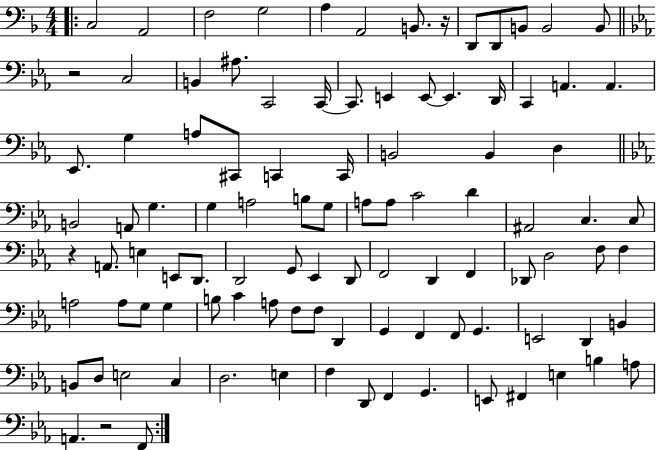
X:1
T:
M:4/4
L:1/8
K:F clef=bass
|: C,4 A,,4 | F,4 G,4 | A,2 A,,4 =B,,3/2 z/2 | D,, D,, =B,, =B,,4 =B,, ||
K:Eb clef=bass
z4 C,4 | =B,,2 ^A,3/2 C,,4 C,,/2- | C,,3/2 =E,,2 =E,,- =E,,3 D,,/2 | C,,2 =A,,3 =A,,3 |
E,,3/2 G,2 =A, ^C,, =C,,2 =C,,/2 | =B,,4 =B,,2 D,2 ||
K:Cm clef=bass
=B,,4 =A,, G,3 | G,2 =A,4 =B, G, | =A, =A, C4 D2 | ^A,,4 C,3 C, |
z2 =A,,3/2 =E,2 =E,, D,,3/2 | D,,4 G,, E,,2 D,, | F,,4 D,,2 F,,2 | _D,, =D,4 F, F,2 |
=A,4 =A, G, G,2 | =B, C2 =A, F, F, D,,2 | G,,2 F,,2 F,, G,,3 | =E,,4 D,,2 =B,,2 |
=B,, D, =E,4 C,2 | D,6 =E,2 | F,2 D,, F,,2 G,,3 | =E,, ^F,,2 =E,2 =B,2 =A, |
=A,,3 z4 F,, :|